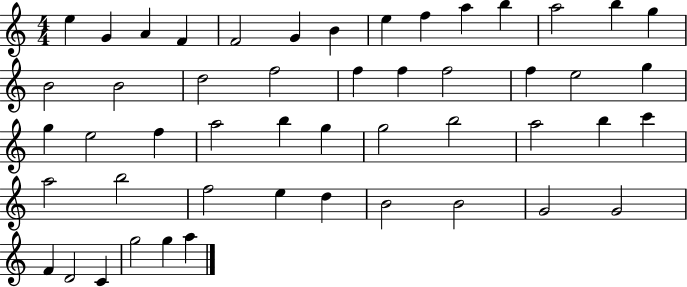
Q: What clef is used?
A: treble